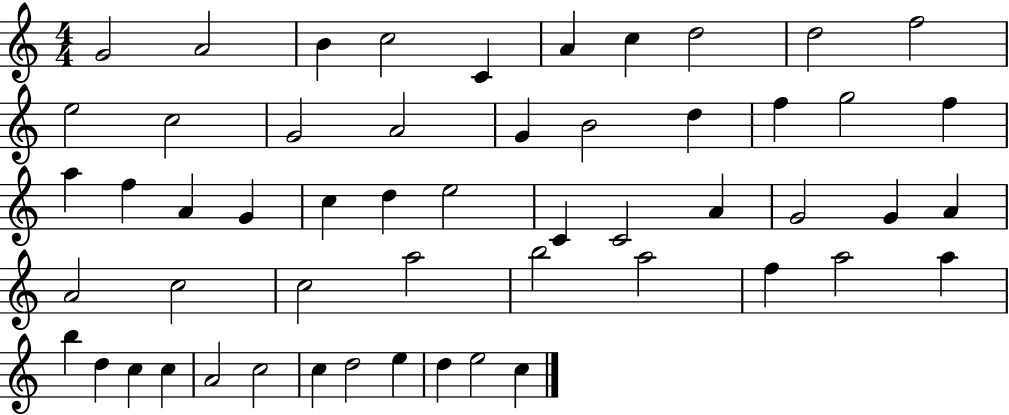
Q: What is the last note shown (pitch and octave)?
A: C5